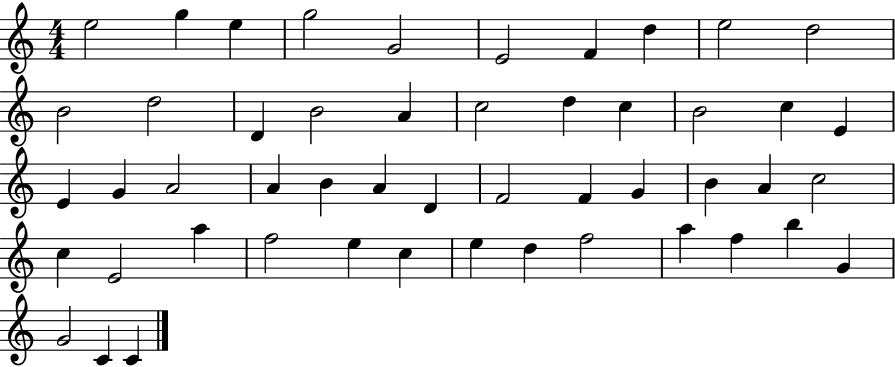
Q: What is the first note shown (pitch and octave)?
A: E5